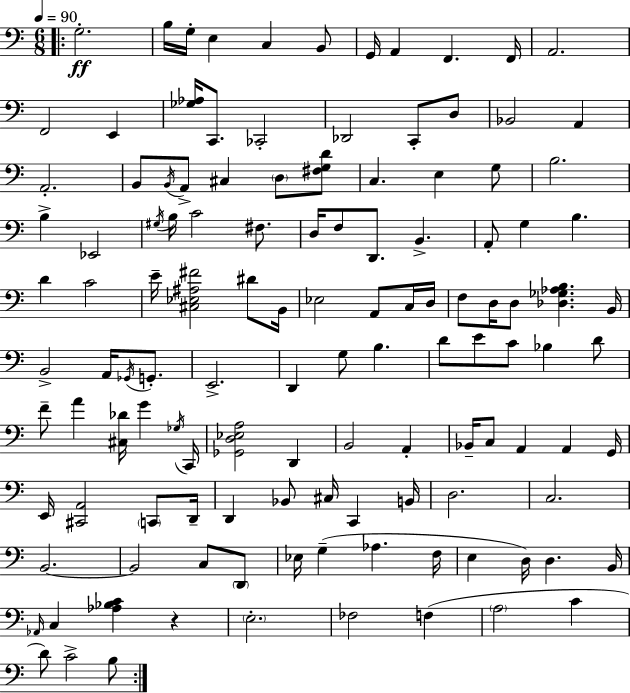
X:1
T:
M:6/8
L:1/8
Q:1/4=90
K:C clef=bass
|: !ff!.G,6 | B,/2 .G,/2 E,2 C,2 B,, | G,,/2 A,,2 F,,3 F,,/2 | A,,6 |
F,,4 E,,2 | [_G,_A,]/2 C,,3/2 ._C,,4 | _D,,4 .C,, =D, | _B,,4 A,,2 |
.A,,6 | B,, {/B,,/2} !accent!A,, ^C,2 D, [^F,G,D] | C,3 E,2 G, | B,6 |
!accent!B,2 _E,,4 | {/^G,/2} B,/2 C4 ^F,3/2 | D,/2 F, D,,3/2 !accent!B,,3 | .A,, G,2 B,3 |
D2 C4 | !tenuto!E/2 [^C,_E,^A,^F]4 ^D B,,/2 | _E,4 A,, C,/2 D,/2 | F, D,/2 D, [_D,_G,_A,B,]3 B,,/2 |
!accent!B,,4 A,,/2 {/_G,,/2} .=G,,3/2 | !accent!E,,6 | D,,2 G, B,3 | D E C _B,2 D |
!tenuto!F A2 [^C,_D]/2 G2 {/_G,/2} =C,,/2 | [_G,,D,_E,A,]4 D,,2 | B,,4 .A,,2 | !tenuto!_B,,/2 C, A,,2 A,,2 G,,/2 |
E,,/2 [^C,,A,,]4 =C,, !tenuto!D,,/2 | D,,2 _B,, ^C,/2 =C,,2 =B,,/2 | D,6 | C,6 |
B,,6- | B,,4 C, D,, | _E,/2 (!tenuto!G,2 _A,3 F,/2 | E,2 D,/2) D,3 B,,/2 |
{_A,,/2} C,2 [_A,_B,C]2 z2 | .E,6 | _F,4 (=F,2 | A,4 C2 |
D) !accent!C4 B, :|